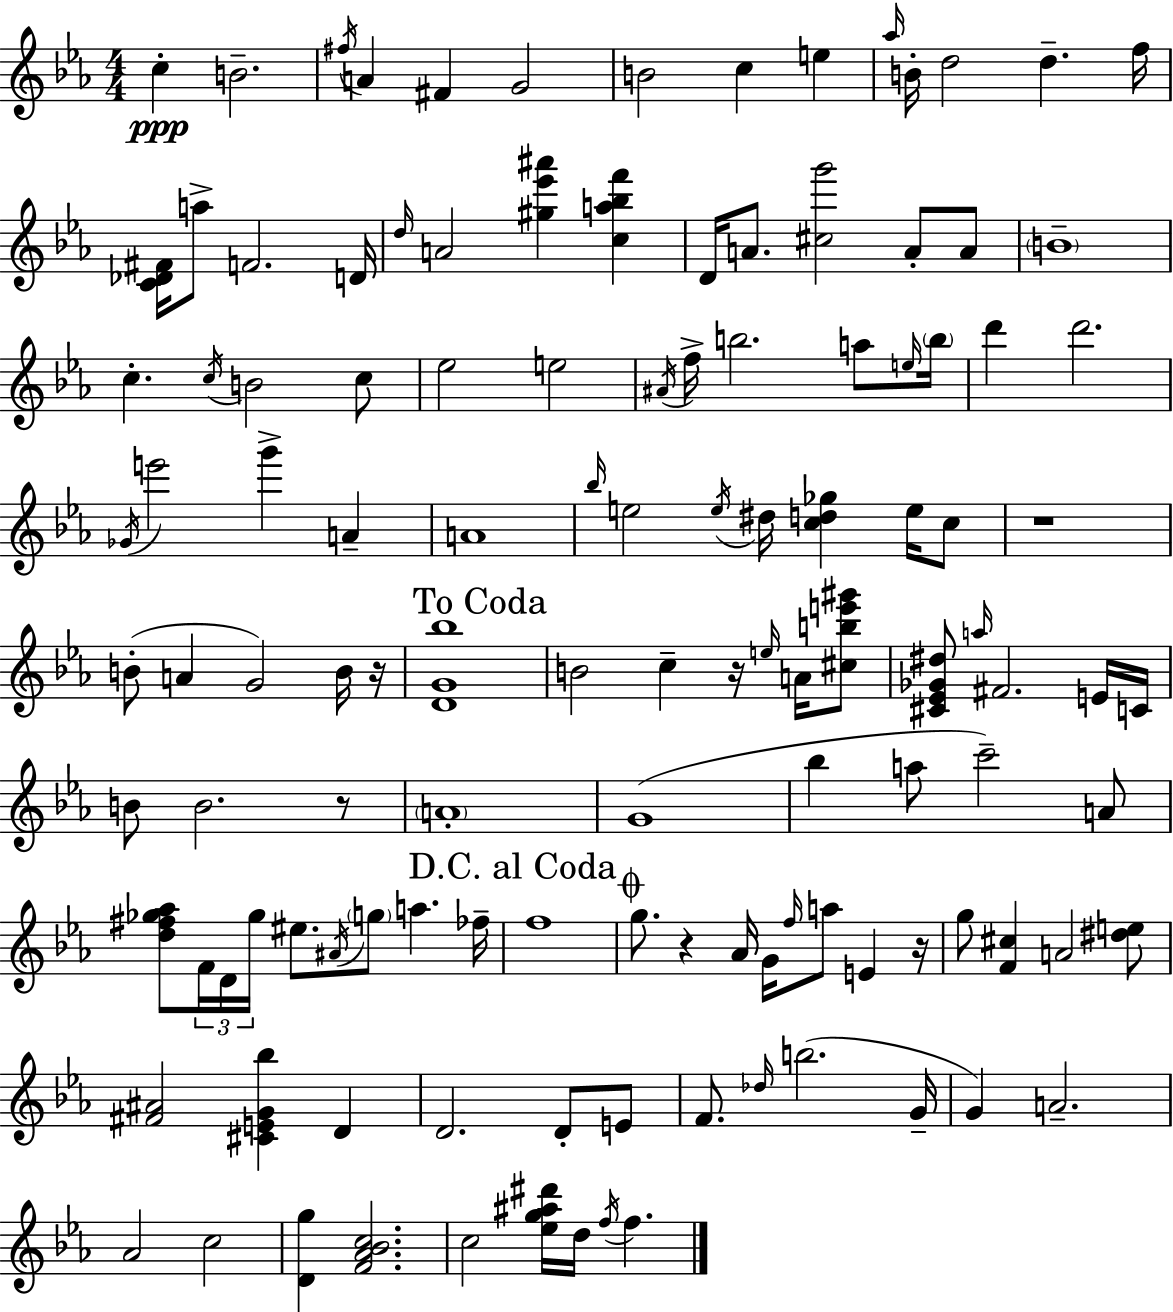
{
  \clef treble
  \numericTimeSignature
  \time 4/4
  \key c \minor
  c''4-.\ppp b'2.-- | \acciaccatura { fis''16 } a'4 fis'4 g'2 | b'2 c''4 e''4 | \grace { aes''16 } b'16-. d''2 d''4.-- f''16 | \break <c' des' fis'>16 a''8-> f'2. d'16 | \grace { d''16 } a'2 <gis'' ees''' ais'''>4 <c'' a'' bes'' f'''>4 | d'16 a'8. <cis'' g'''>2 a'8-. a'8 | \parenthesize b'1-- | \break c''4.-. \acciaccatura { c''16 } b'2 c''8 | ees''2 e''2 | \acciaccatura { ais'16 } f''16-> b''2. a''8 \grace { e''16 } \parenthesize b''16 | d'''4 d'''2. | \break \acciaccatura { ges'16 } e'''2 g'''4-> a'4-- | a'1 | \grace { bes''16 } e''2 \acciaccatura { e''16 } dis''16 <c'' d'' ges''>4 e''16 c''8 | r1 | \break b'8-.( a'4 g'2) b'16 r16 | <d' g' bes''>1 | \once \override Score.RehearsalMark.break-visibility = #begin-of-line-invisible \once \override Score.RehearsalMark.self-alignment-X = #RIGHT \mark "To Coda" b'2 c''4-- r16 \grace { e''16 } a'16 <cis'' b'' e''' gis'''>8 | <cis' ees' ges' dis''>8 \grace { a''16 } fis'2. e'16 c'16 | \break b'8 b'2. r8 | \parenthesize a'1-. | g'1( | bes''4 a''8 c'''2--) a'8 | \break <d'' fis'' ges'' aes''>8 \tuplet 3/2 { f'16 d'16 ges''16 } eis''8. \acciaccatura { ais'16 } \parenthesize g''8 a''4. fes''16-- | f''1 | \once \override Score.RehearsalMark.break-visibility = #begin-of-line-invisible \once \override Score.RehearsalMark.self-alignment-X = #RIGHT \mark "D.C. al Coda" <>^\markup { \musicglyph "scripts.coda" } g''8. r4 aes'16 g'16 \grace { f''16 } a''8 e'4 r16 | g''8 <f' cis''>4 a'2 <dis'' e''>8 | \break <fis' ais'>2 <cis' e' g' bes''>4 d'4 | d'2. d'8-. e'8 | f'8. \grace { des''16 } b''2.( g'16-- | g'4) a'2.-- | \break aes'2 c''2 | <d' g''>4 <f' aes' bes' c''>2. | c''2 <ees'' g'' ais'' dis'''>16 d''16 \acciaccatura { f''16 } f''4. | \bar "|."
}